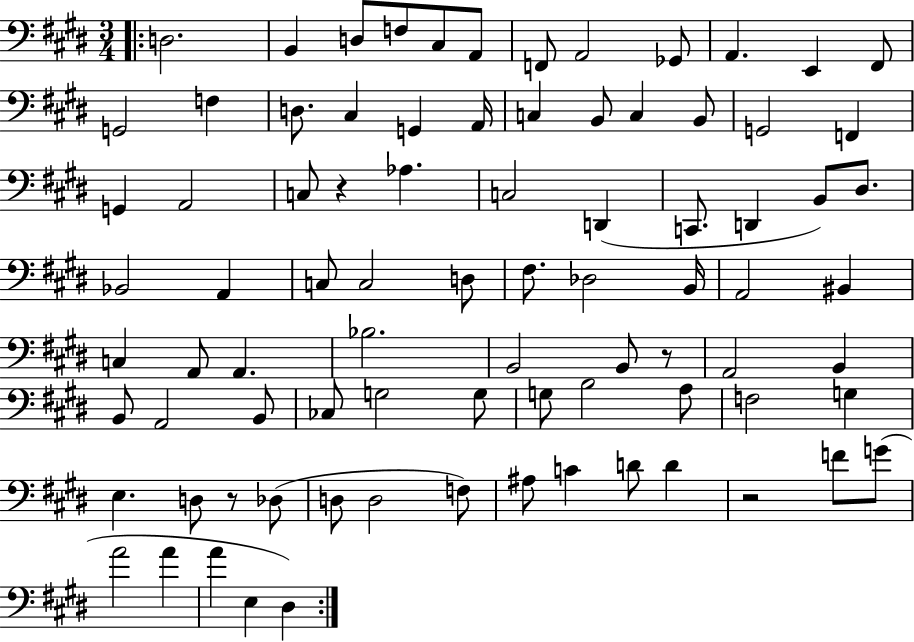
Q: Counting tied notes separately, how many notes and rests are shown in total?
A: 84